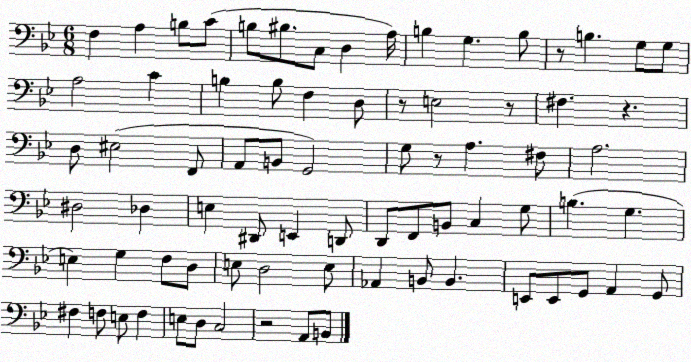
X:1
T:
M:6/8
L:1/8
K:Bb clef=bass
F,2 A,2 =B, (C | =B, ^B,3/2 C, D,2 A,/2) | =B,2 G,3 =B, | z =B,3 G, G, |
A,4 C2 | =B,2 =B, F,2 D, | z =E,4 z | ^F,3 z3 |
D, (^E,4 F,, | A,, =B,, G,,4) | G, z A,3 ^F, | A,6 |
^D,4 _D,2 | =E,2 ^D,, =E,,2 =D,, | D,, F,, =B,, C,2 G, | (=B,3 G,3 |
=E,2) G,2 F, D, | =E, D,4 =E, | _A,,2 =B,, =B,,3 | =E,, =E,, G,, A,,2 G,, |
^F,2 =F, =E, =F,2 | =E, D, C,4 | z4 A,, =B,, |]